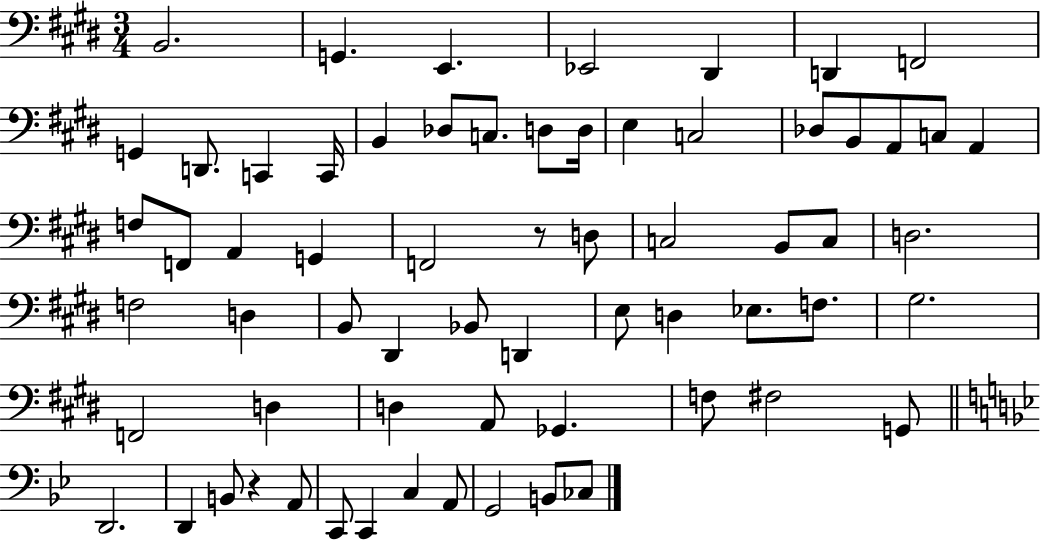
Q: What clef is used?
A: bass